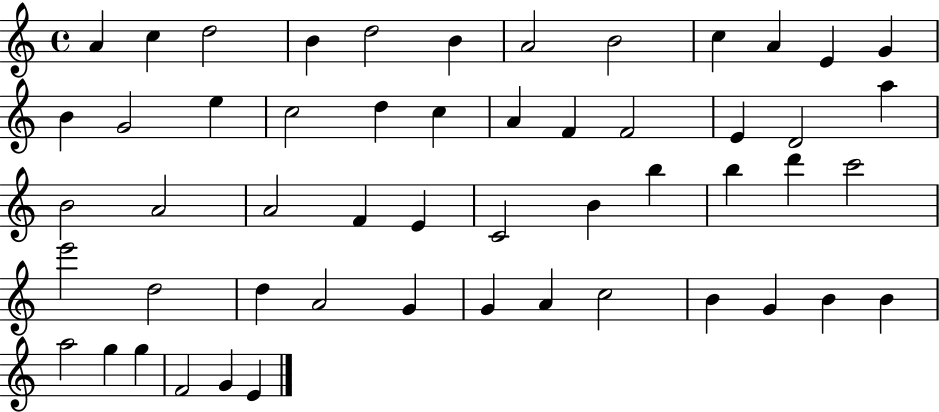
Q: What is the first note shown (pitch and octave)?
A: A4